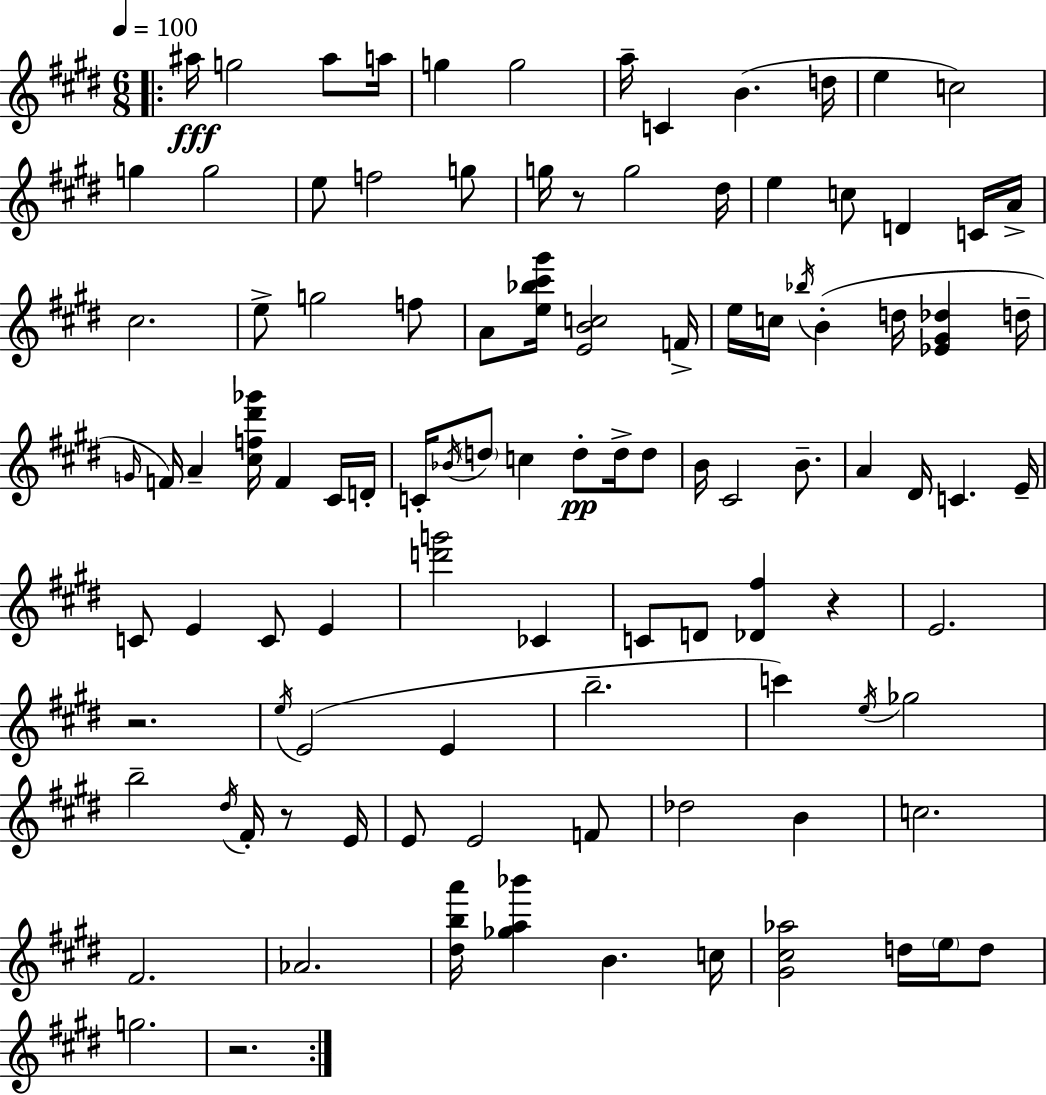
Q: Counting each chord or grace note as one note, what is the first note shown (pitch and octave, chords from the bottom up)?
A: A#5